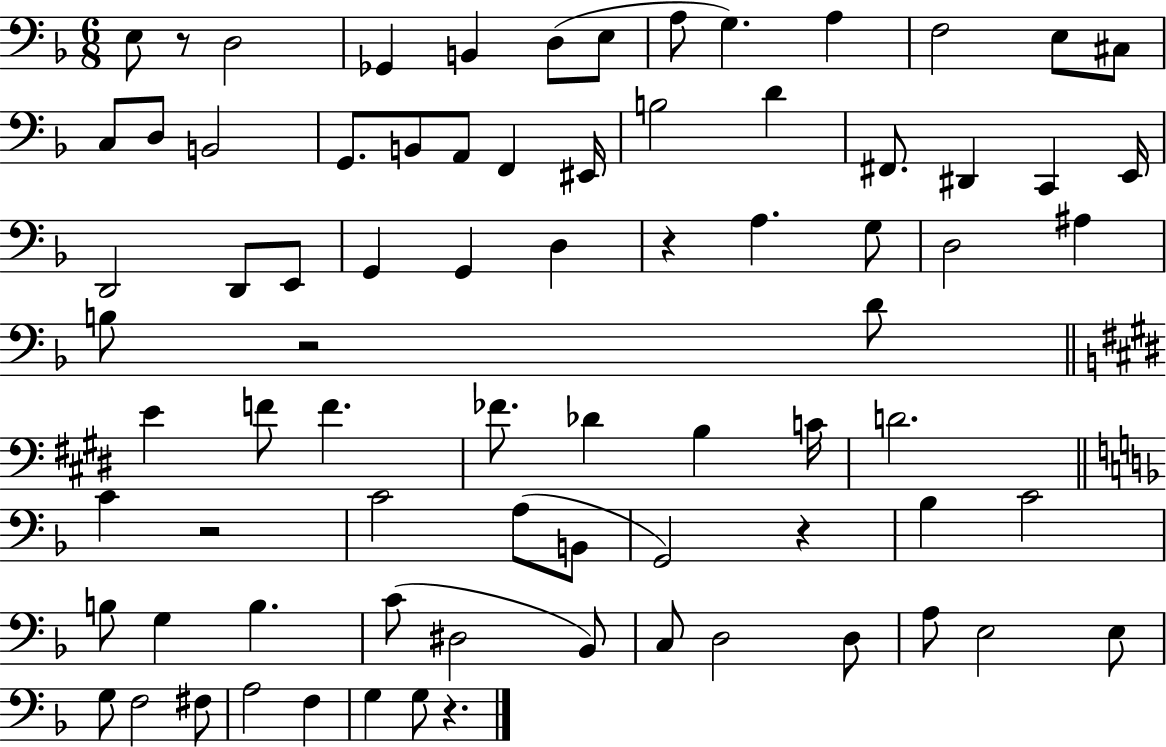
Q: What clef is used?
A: bass